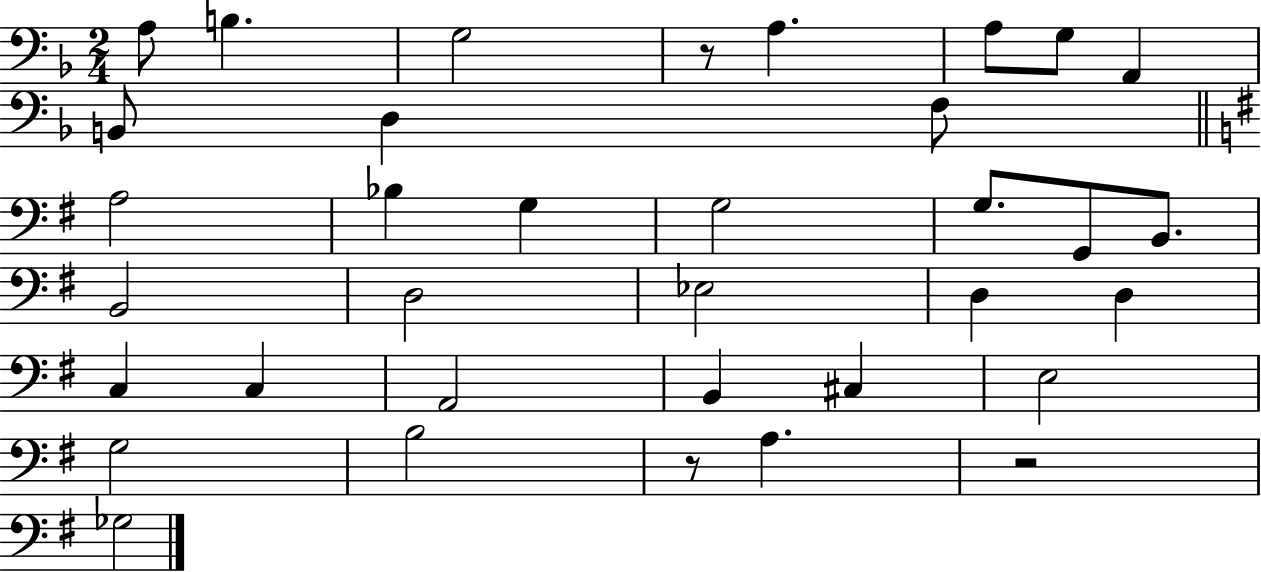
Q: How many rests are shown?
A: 3